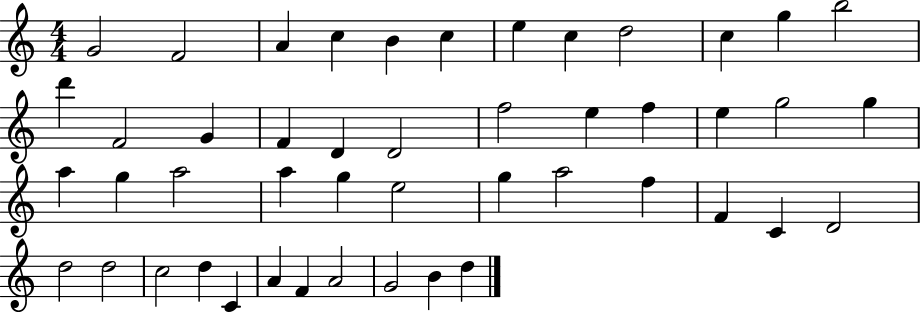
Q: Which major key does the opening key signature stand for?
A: C major